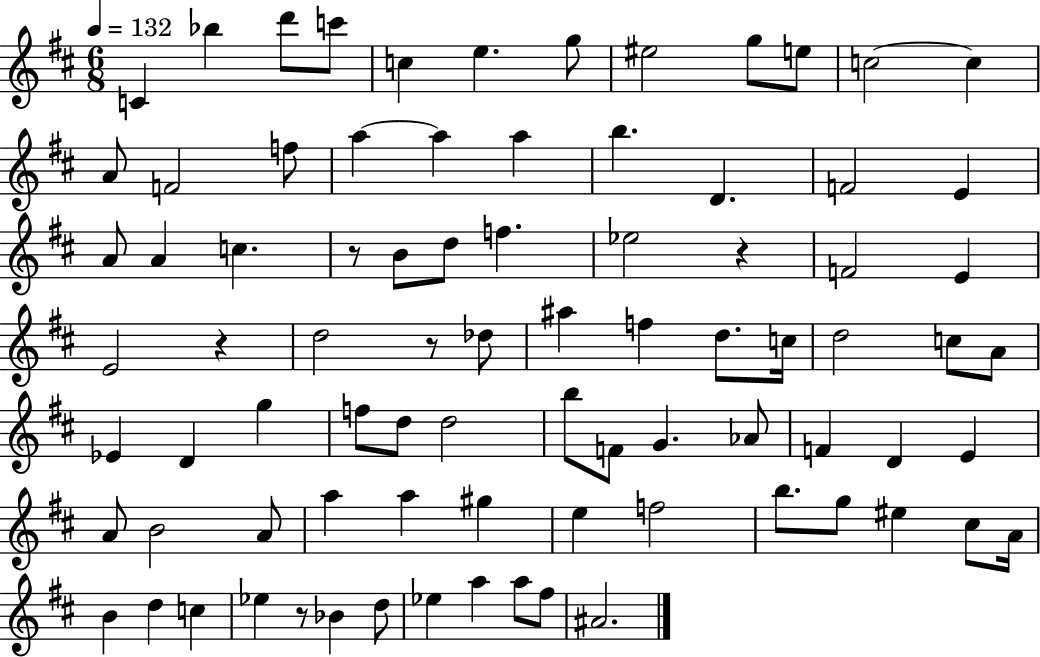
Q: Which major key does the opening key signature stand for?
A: D major